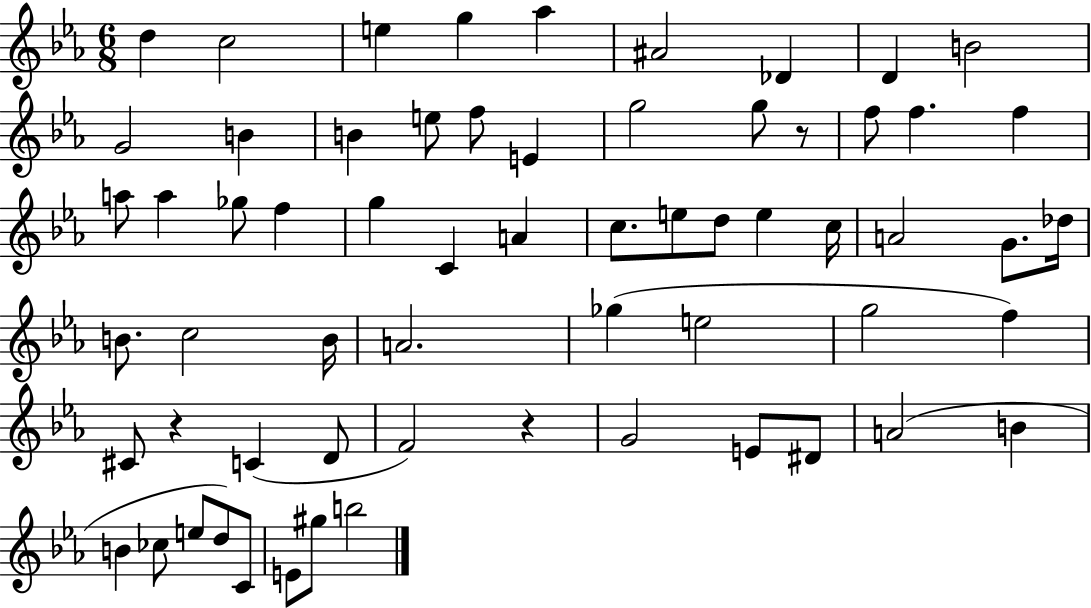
D5/q C5/h E5/q G5/q Ab5/q A#4/h Db4/q D4/q B4/h G4/h B4/q B4/q E5/e F5/e E4/q G5/h G5/e R/e F5/e F5/q. F5/q A5/e A5/q Gb5/e F5/q G5/q C4/q A4/q C5/e. E5/e D5/e E5/q C5/s A4/h G4/e. Db5/s B4/e. C5/h B4/s A4/h. Gb5/q E5/h G5/h F5/q C#4/e R/q C4/q D4/e F4/h R/q G4/h E4/e D#4/e A4/h B4/q B4/q Cb5/e E5/e D5/e C4/e E4/e G#5/e B5/h